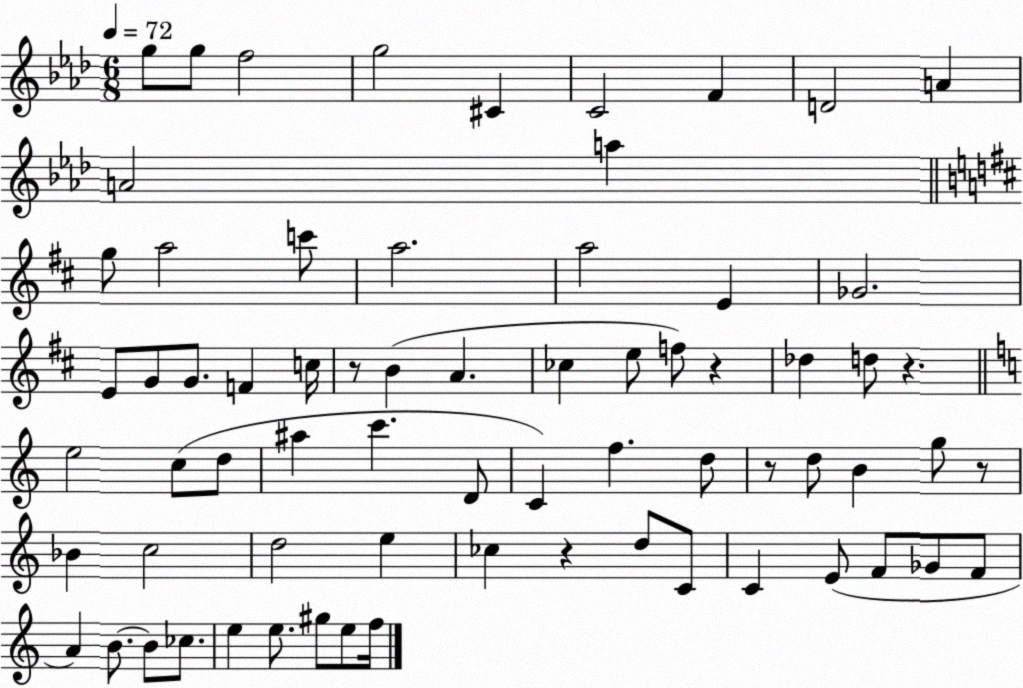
X:1
T:
M:6/8
L:1/8
Q:1/4=72
K:Ab
g g f4 | g4 ^C2 | C4 F2 | =D4 =A2 |
=A4 =a2 ||
K:D
g a4 =c' | a6 | a4 E2 | _G6 |
E G G3/2 =F2 =c/2 | z (B2 A3 | _c2 e =f) z2 | _d2 =d z3 ||
K:C
e4 (c d | ^a2 c'3 D | C2) f3 d | z d B2 g z |
_B2 c4 | d4 e2 | _c2 z2 d =C | C2 (E F _G F |
A2) B3/2- B _c3/2 | e2 e3/2 ^g e f/2 |]